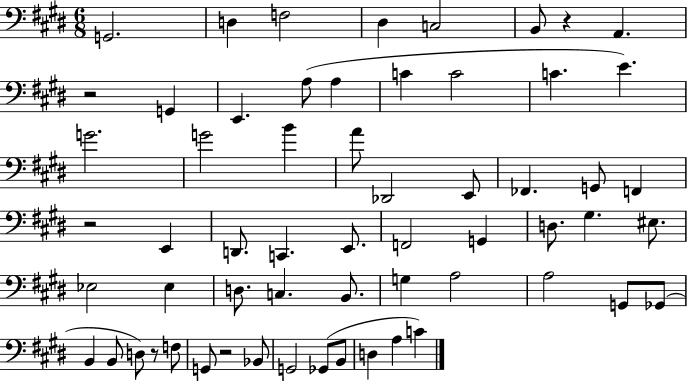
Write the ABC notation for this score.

X:1
T:
M:6/8
L:1/8
K:E clef=bass
=G,,6 | =D,2 =F,4 | D,2 =C,4 | B,, z2 A,,3 |
z4 =G,,2 | E,,3 (A, A,2 | =C2 =C4 | =C3 E3) |
=G6 | =G4 B2 | A _D,,4 E,, | _F,,3 =G,, =F,,2 |
z4 E,,2 | =D,,3/2 =C,,3 E,,3/2 | =F,,4 =G,,2 | =D,3/2 G,3 ^E,3/2 |
_E,4 _E,2 | =D,3/2 =C,3 B,,3/2 | =G,2 A,4 | A,4 =G,, (_G,, |
B,,2 B,, =D,) z =F, | =G,, z4 _B,, | =G,,4 (_G,, B,, | =D,2 A,2 =C2) |]